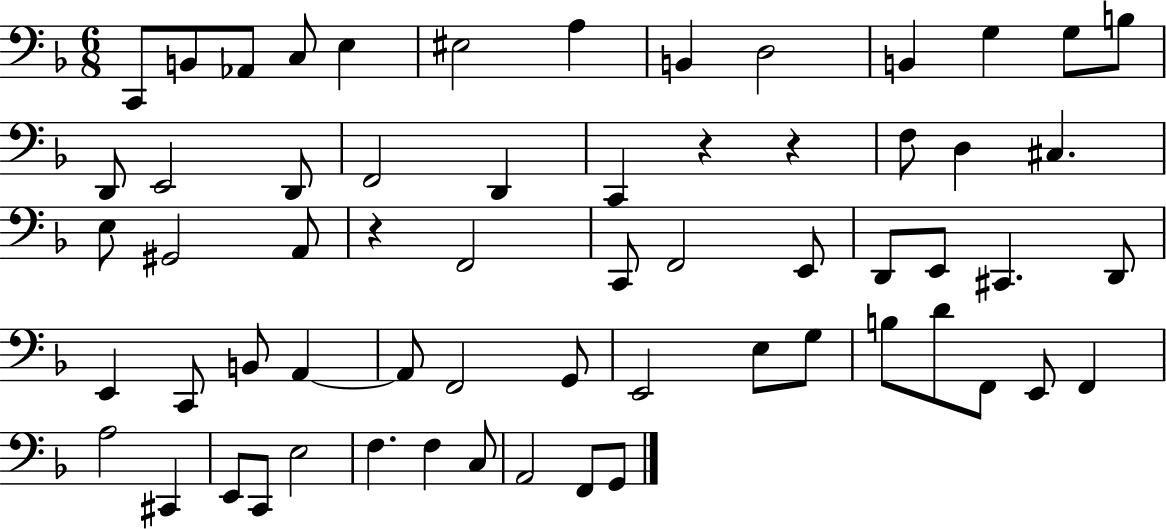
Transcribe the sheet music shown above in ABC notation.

X:1
T:
M:6/8
L:1/8
K:F clef=bass
C,, =B,, _A,, C, E,2 | ^E,4 A,2 | =B,,2 D,4 | =B,,2 G,2 G, =B, |
D,, E,,4 D,, | F,,4 D,,2 | C,,2 z2 z2 | F, D,2 ^C,3 |
E, ^G,,4 A,, | z2 F,,4 | C,, F,,4 E,, | D,, E,, ^C,,3 D,, |
E,,2 C,, =B,, A,,2- | A,, F,,4 G,, | E,,4 E, G, | =B, D F,, E,, F,,2 |
A,4 ^C,,2 | E,, C,, E,4 | F,3 F,2 C, | A,,4 F,, G,, |]